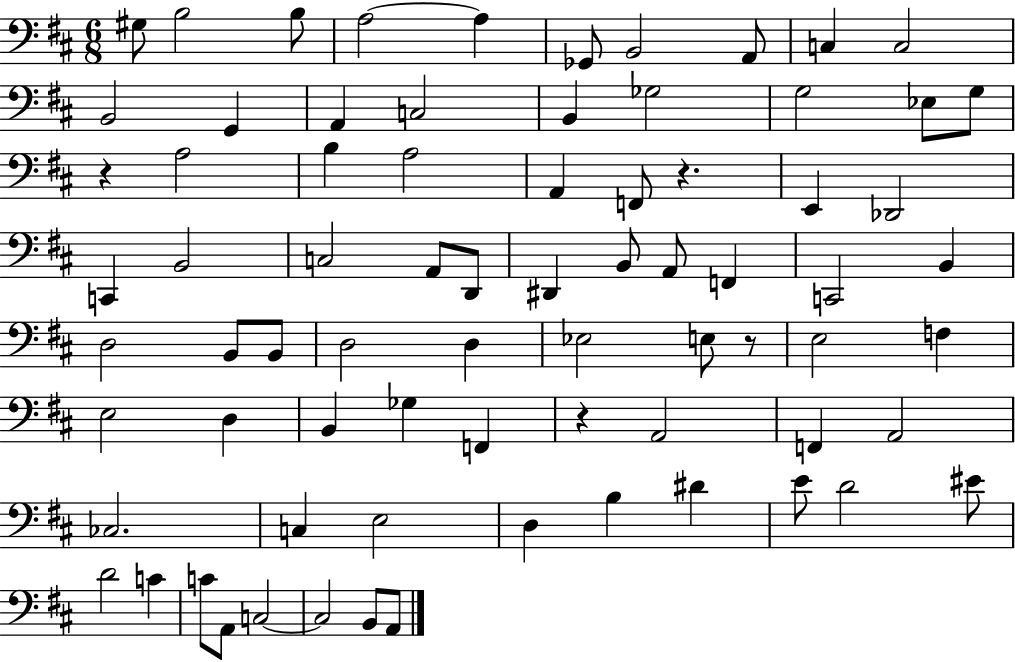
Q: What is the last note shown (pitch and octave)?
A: A2